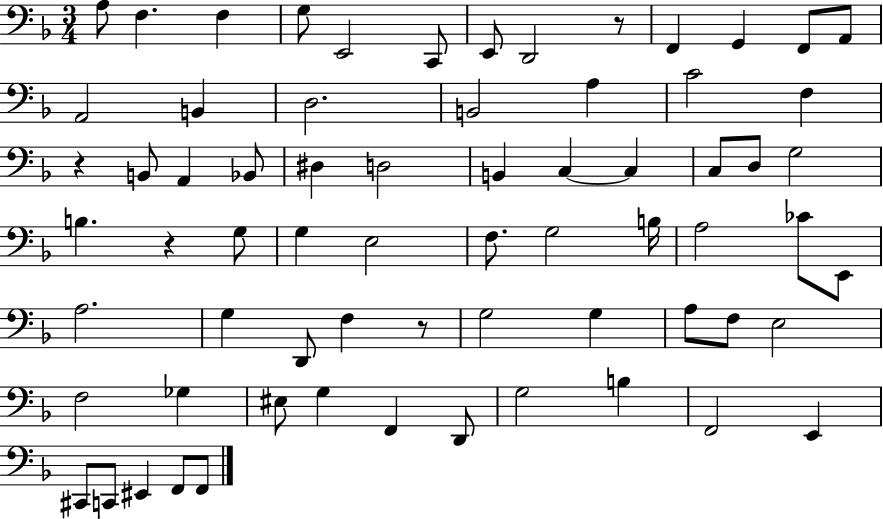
A3/e F3/q. F3/q G3/e E2/h C2/e E2/e D2/h R/e F2/q G2/q F2/e A2/e A2/h B2/q D3/h. B2/h A3/q C4/h F3/q R/q B2/e A2/q Bb2/e D#3/q D3/h B2/q C3/q C3/q C3/e D3/e G3/h B3/q. R/q G3/e G3/q E3/h F3/e. G3/h B3/s A3/h Cb4/e E2/e A3/h. G3/q D2/e F3/q R/e G3/h G3/q A3/e F3/e E3/h F3/h Gb3/q E#3/e G3/q F2/q D2/e G3/h B3/q F2/h E2/q C#2/e C2/e E#2/q F2/e F2/e